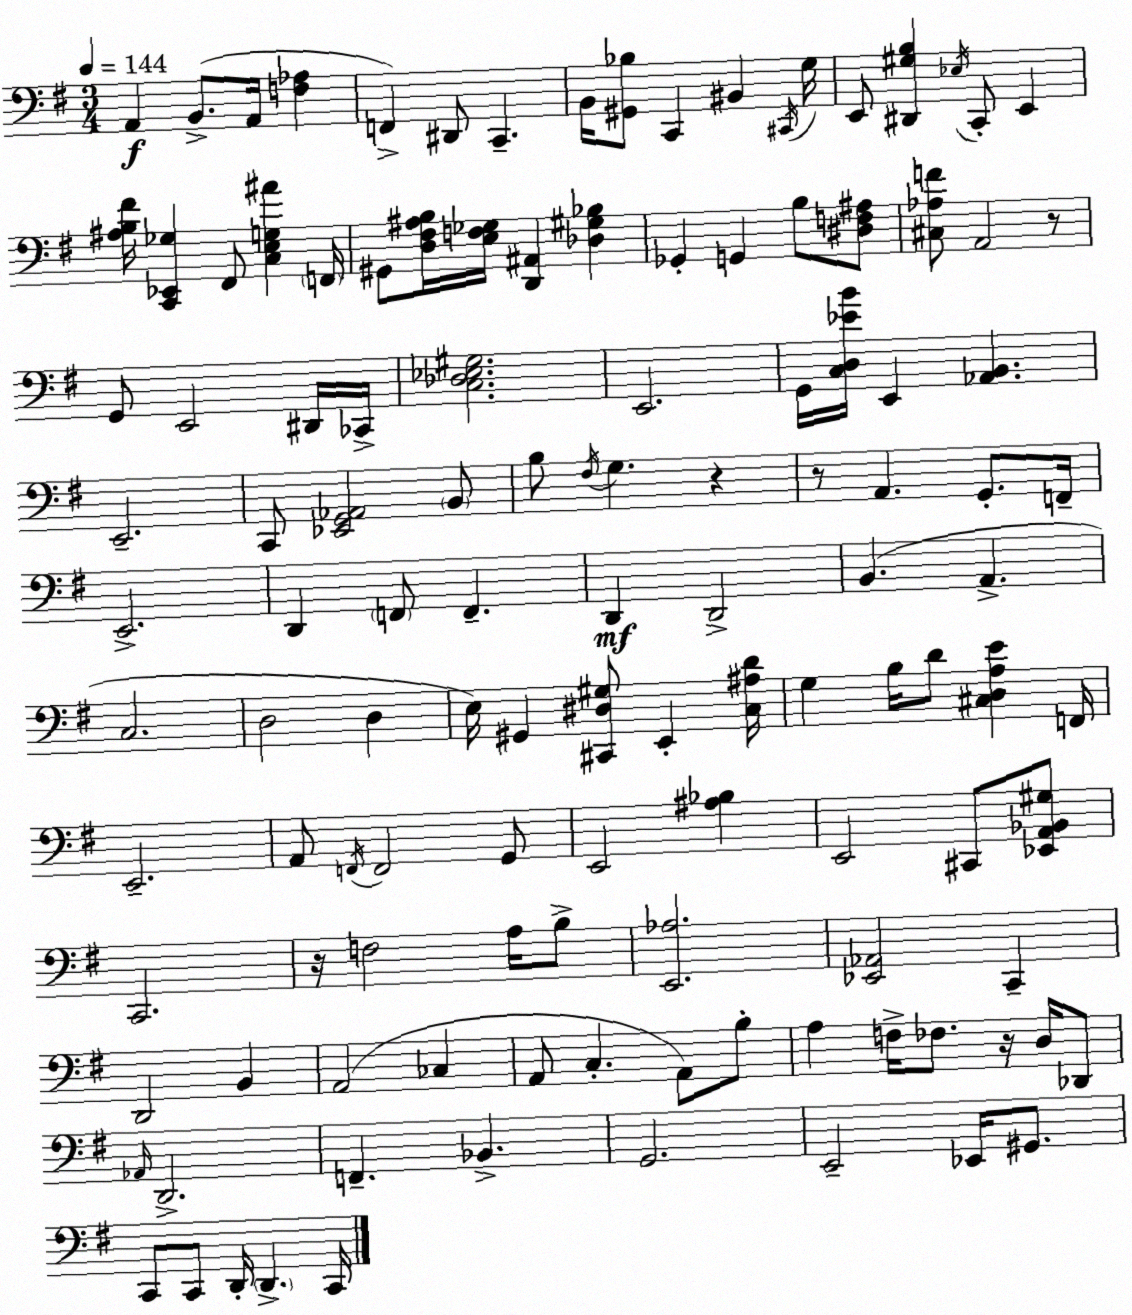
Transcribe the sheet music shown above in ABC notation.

X:1
T:
M:3/4
L:1/8
Q:1/4=144
K:G clef=bass
!f!A,,2 (!accent!B,,3/2 A,,/2 [=F,_A,]2 | !accent!=F,,2) ^D,, !tenuto!C,,3 | B,,/2 [^G,,_B,] C,,2 ^B,,2 {/^C,,/2} =G,/2 | E,, [^D,,^G,B,]2 {/_E,/2} .C,, =E,,2 |
[^A,B,F]/2 [C,,_E,,_G,]2 F,, [C,=E,=G,^A]2 =F,,/2 | ^G,, [D,F,^A,B,]/2 [E,=F,_G,]/2 [D,,^A,,]2 [_D,^G,_B,]2 | ._G,,2 =G,,2 B, [^D,=F,^A,] | [^C,_A,=F] =A,,4 z |
G,, E,,4 ^D,,/2 !accent!_C,,/2 | [C,_D,_E,^G,]6 | E,,6 | G,,/2 [C,D,_EB]/2 =E,,2 [_A,,B,,]3 |
!tenuto!E,,6 | C,, [_E,,G,,_A,,]4 B,, | B, {/F,/2} G,3 z2 | z A,,3 .G,,3/2 !tenuto!=F,,/2 |
!accent!E,,6 | D,,2 =F,, !tenuto!=F,,3 | !mf!D,,2 !accent!D,,4 | (B,,3 !accent!A,,3 |
C,6 | D,4 D,2 | E,/2) ^G,,2 [^C,,^D,^G,] .E,,2 [=C,^A,=D]/2 | G,2 B,/2 D [^C,D,A,E]2 =F,,/2 |
!tenuto!E,,6 | A,, {/=F,,/2} =F,,4 G,, | E,,4 [^A,_B,]2 | E,,4 ^C,, [_E,,A,,_B,,^G,] |
C,,6 | z/2 =F,4 A,/2 !accent!B, | [E,,_A,]6 | [_E,,_A,,]4 !tenuto!C,,2 |
D,,4 B,,2 | (A,,4 _C,2 | A,, .C,3 A,,) .B, | A,2 !accent!=F,/2 _F,3/2 z/2 D,/2 _D,, |
{_A,,/2} !accent!D,,6 | !tenuto!=F,,3 !accent!_B,,3 | G,,6 | !tenuto!E,,4 _E,,/2 ^G,,3/2 |
C,, C,, .D,,/2 !accent!D,,3 C,,/2 |]